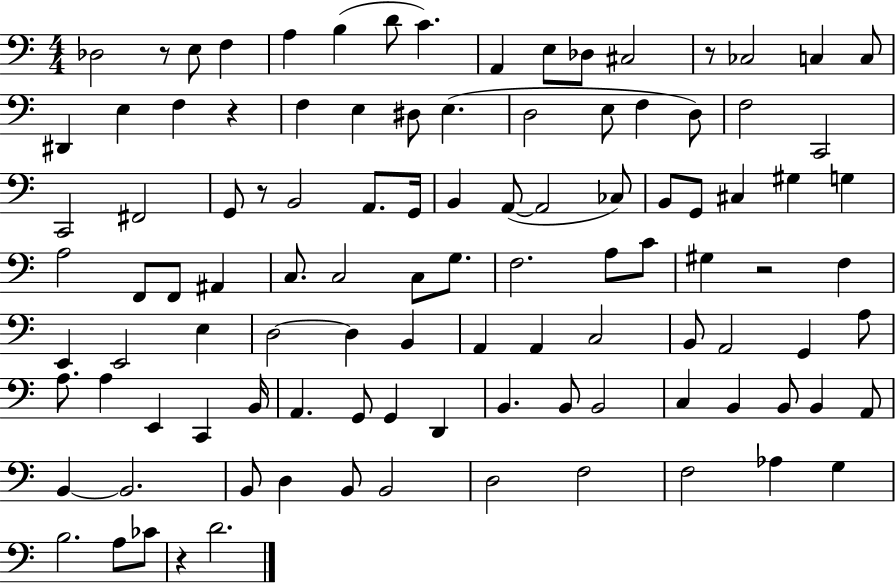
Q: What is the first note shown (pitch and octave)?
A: Db3